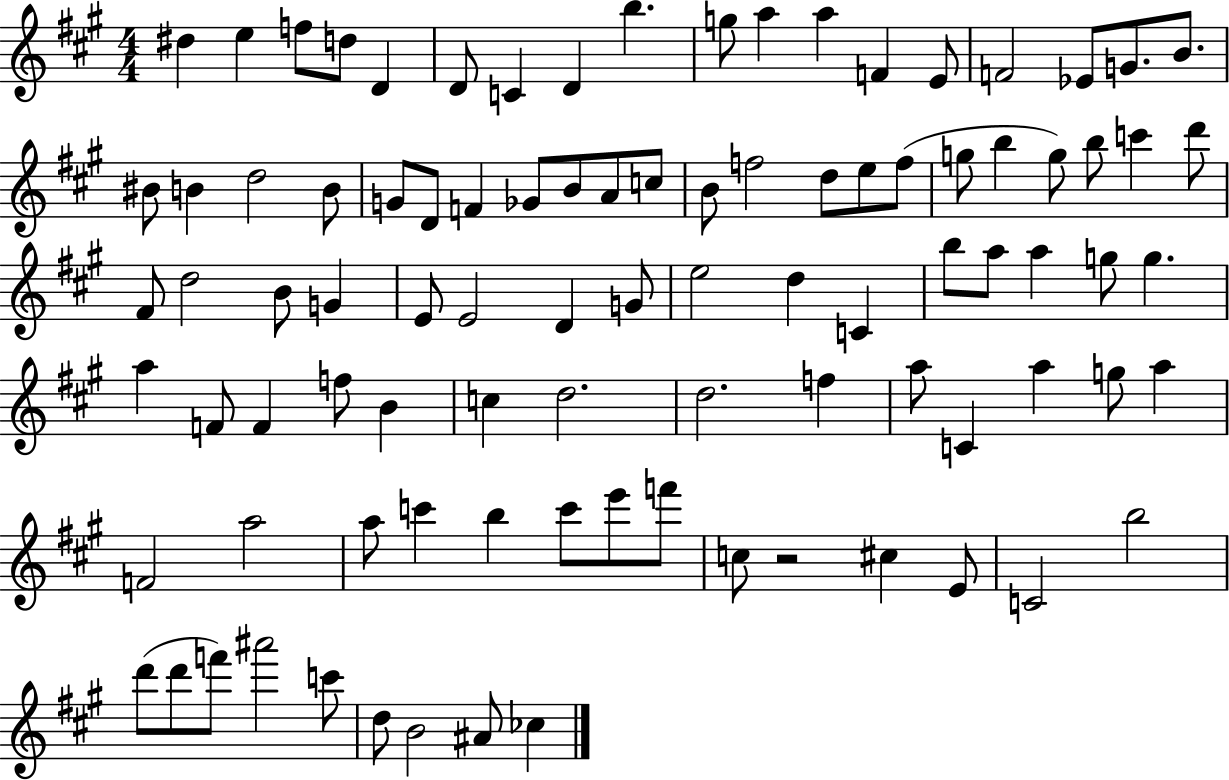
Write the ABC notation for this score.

X:1
T:
M:4/4
L:1/8
K:A
^d2 e2 =f =d =D2 | D =C2 D2 b3 | =g a2 a2 =F2 E | =F4 _E =G3/2 B3/2 |
^B =B2 d4 =B | =G D =F2 _G B A =c | B =f4 d e (=f | =g b2 =g) b =c'2 d' |
F d4 B =G2 | E E4 D2 =G | e4 d2 =C2 | b a a2 =g =g3 |
a2 =F =F2 =f B2 | =c2 d6 | d6 =f2 | a =C2 a2 =g a2 |
=F4 a4 | a =c'2 b2 =c' e' =f' | =c z4 ^c2 E | =C4 b4 |
(d' d' =f') ^a'4 =c' | d B4 ^A _c2 |]